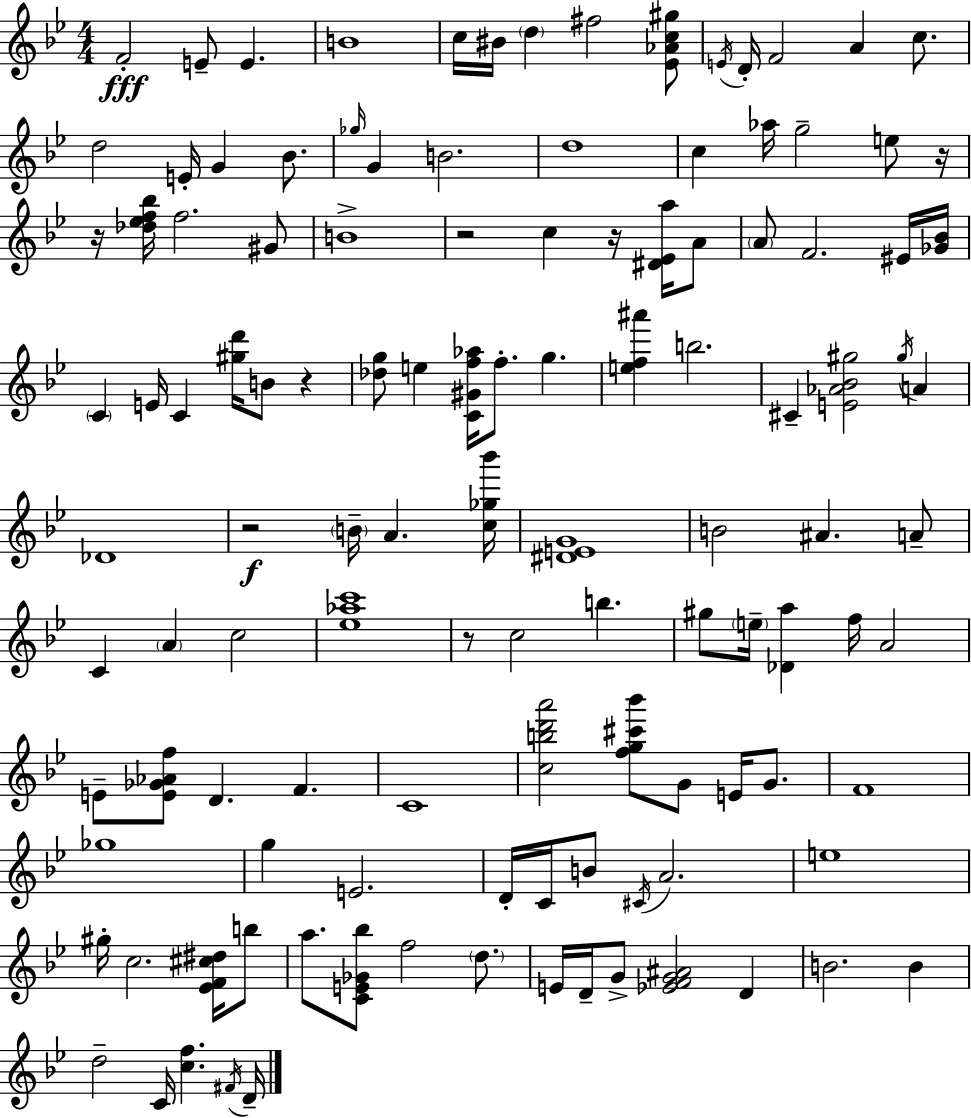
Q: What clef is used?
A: treble